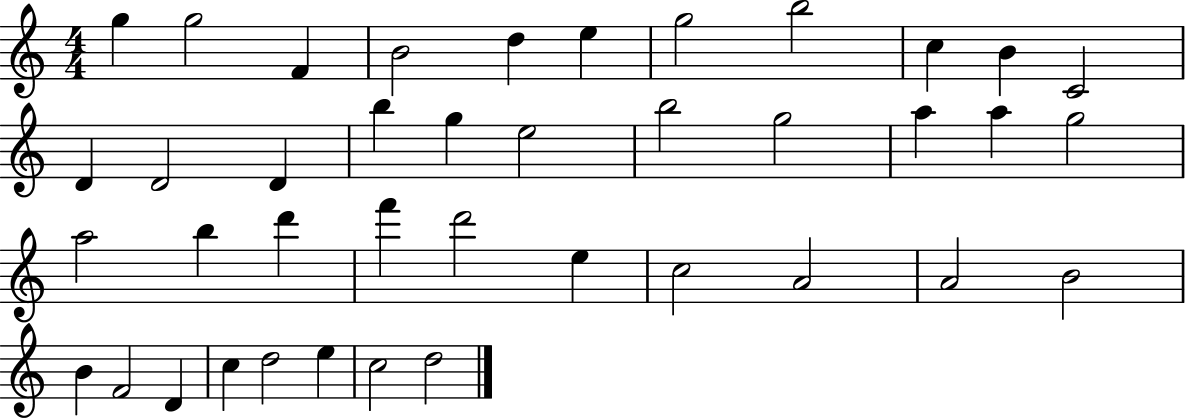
{
  \clef treble
  \numericTimeSignature
  \time 4/4
  \key c \major
  g''4 g''2 f'4 | b'2 d''4 e''4 | g''2 b''2 | c''4 b'4 c'2 | \break d'4 d'2 d'4 | b''4 g''4 e''2 | b''2 g''2 | a''4 a''4 g''2 | \break a''2 b''4 d'''4 | f'''4 d'''2 e''4 | c''2 a'2 | a'2 b'2 | \break b'4 f'2 d'4 | c''4 d''2 e''4 | c''2 d''2 | \bar "|."
}